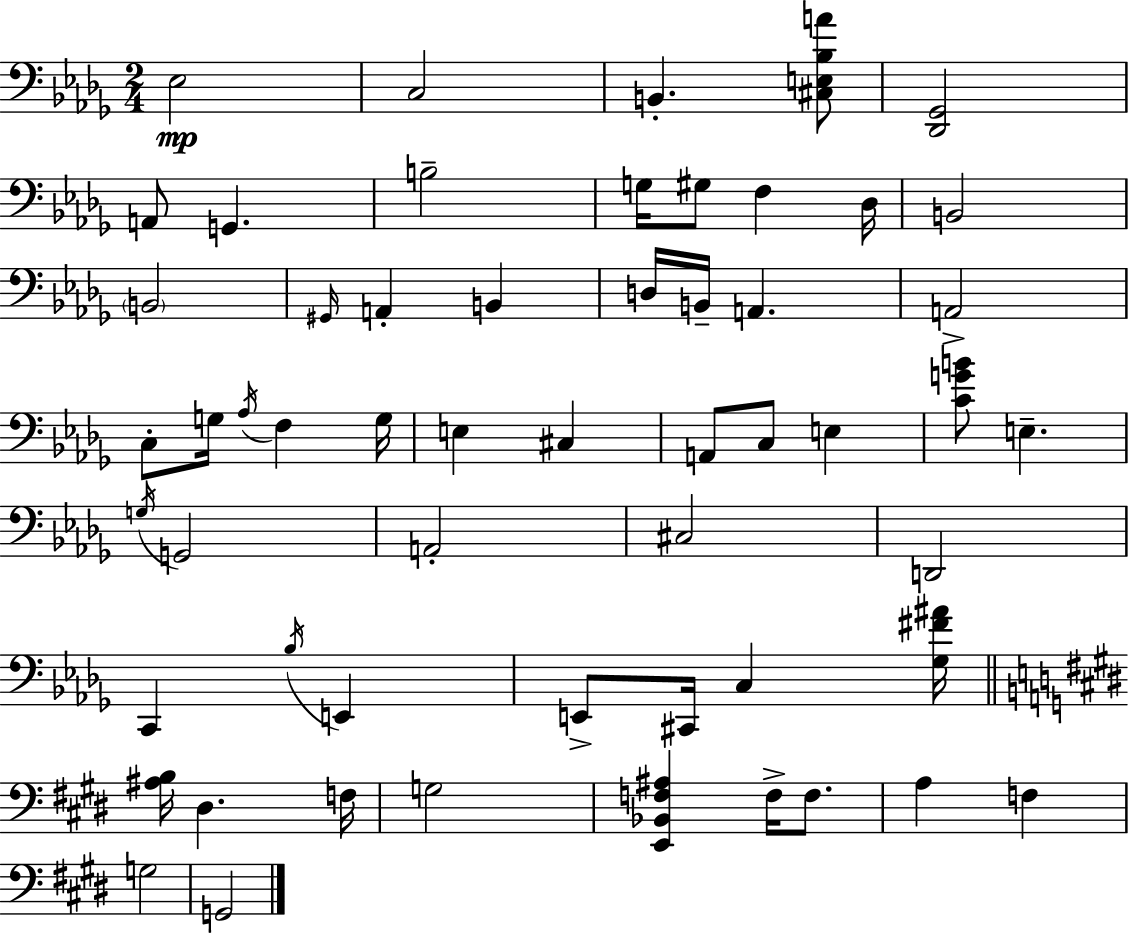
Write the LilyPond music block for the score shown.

{
  \clef bass
  \numericTimeSignature
  \time 2/4
  \key bes \minor
  ees2\mp | c2 | b,4.-. <cis e bes a'>8 | <des, ges,>2 | \break a,8 g,4. | b2-- | g16 gis8 f4 des16 | b,2 | \break \parenthesize b,2 | \grace { gis,16 } a,4-. b,4 | d16 b,16-- a,4. | a,2-> | \break c8-. g16 \acciaccatura { aes16 } f4 g16 | e4 cis4 | a,8 c8 e4 | <c' g' b'>8 e4.-- | \break \acciaccatura { g16 } g,2 | a,2-. | cis2 | d,2 | \break c,4 \acciaccatura { bes16 } e,4 | e,8-> cis,16 c4 <ges fis' ais'>16 | \bar "||" \break \key e \major <ais b>16 dis4. f16 | g2 | <e, bes, f ais>4 f16-> f8. | a4 f4 | \break g2 | g,2 | \bar "|."
}